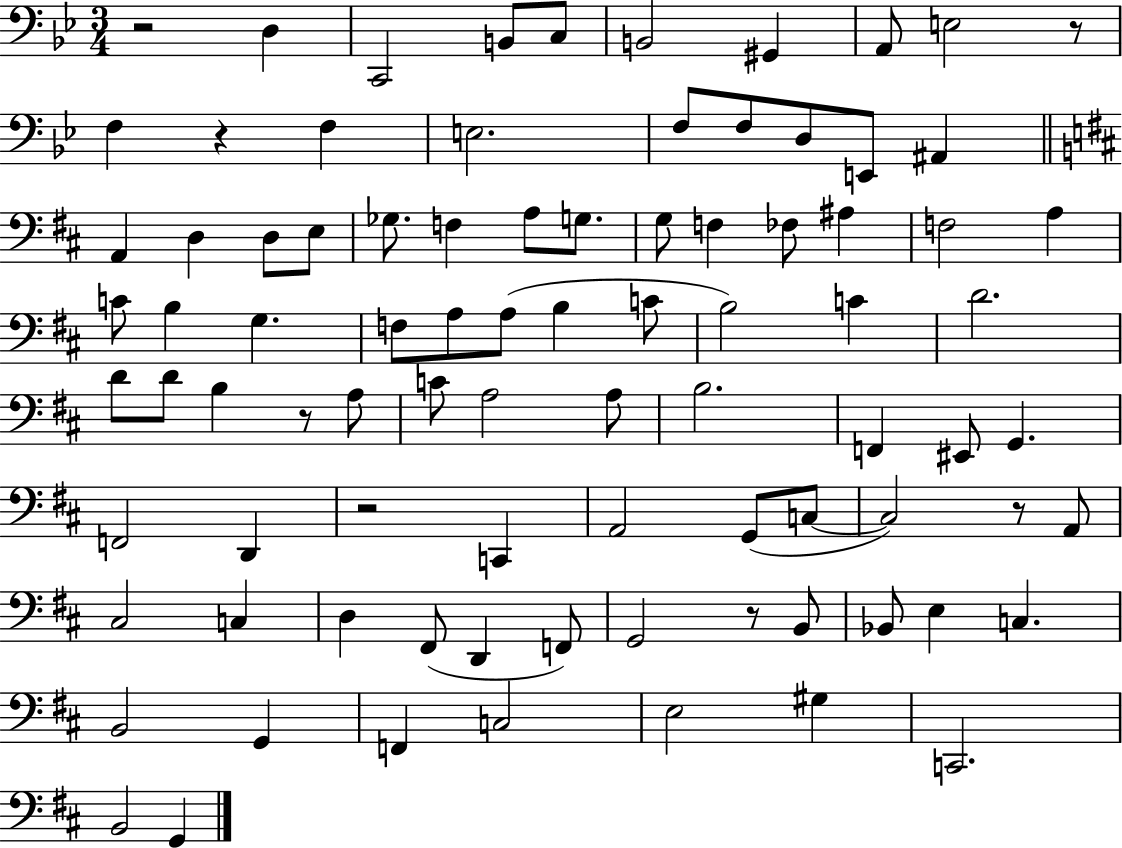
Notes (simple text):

R/h D3/q C2/h B2/e C3/e B2/h G#2/q A2/e E3/h R/e F3/q R/q F3/q E3/h. F3/e F3/e D3/e E2/e A#2/q A2/q D3/q D3/e E3/e Gb3/e. F3/q A3/e G3/e. G3/e F3/q Fb3/e A#3/q F3/h A3/q C4/e B3/q G3/q. F3/e A3/e A3/e B3/q C4/e B3/h C4/q D4/h. D4/e D4/e B3/q R/e A3/e C4/e A3/h A3/e B3/h. F2/q E#2/e G2/q. F2/h D2/q R/h C2/q A2/h G2/e C3/e C3/h R/e A2/e C#3/h C3/q D3/q F#2/e D2/q F2/e G2/h R/e B2/e Bb2/e E3/q C3/q. B2/h G2/q F2/q C3/h E3/h G#3/q C2/h. B2/h G2/q